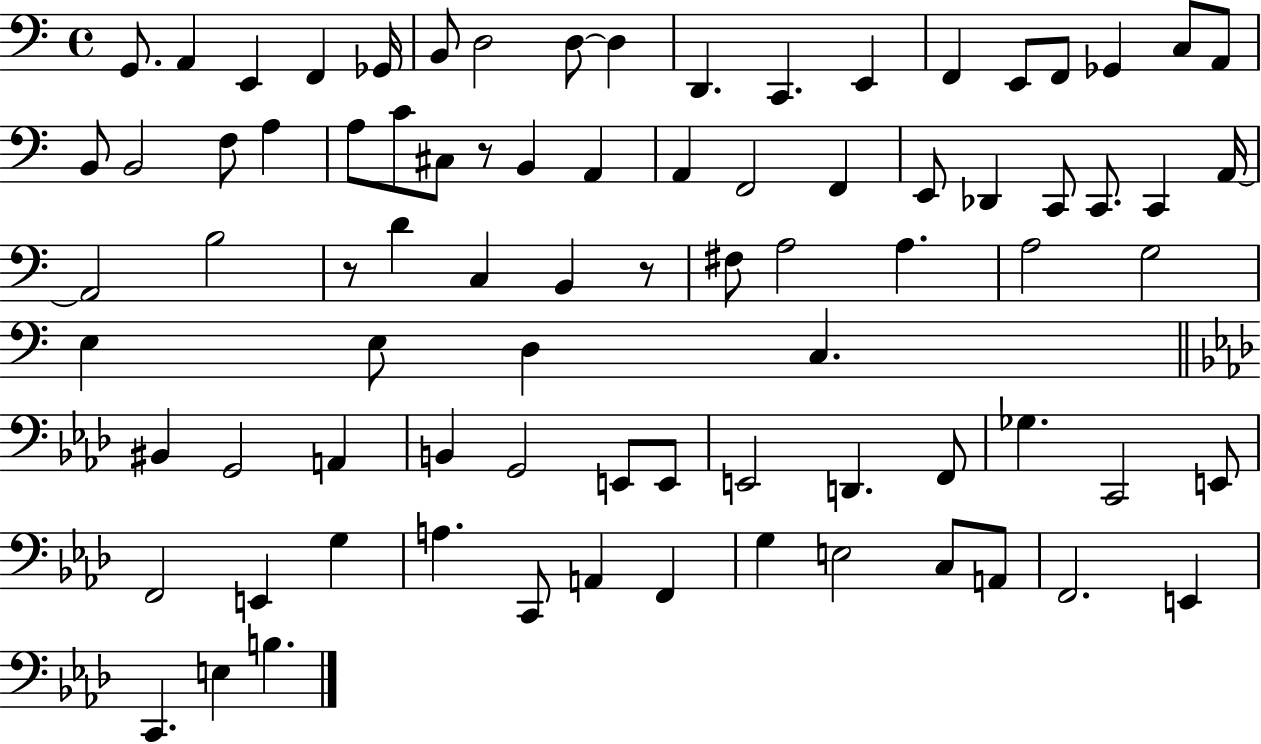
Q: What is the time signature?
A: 4/4